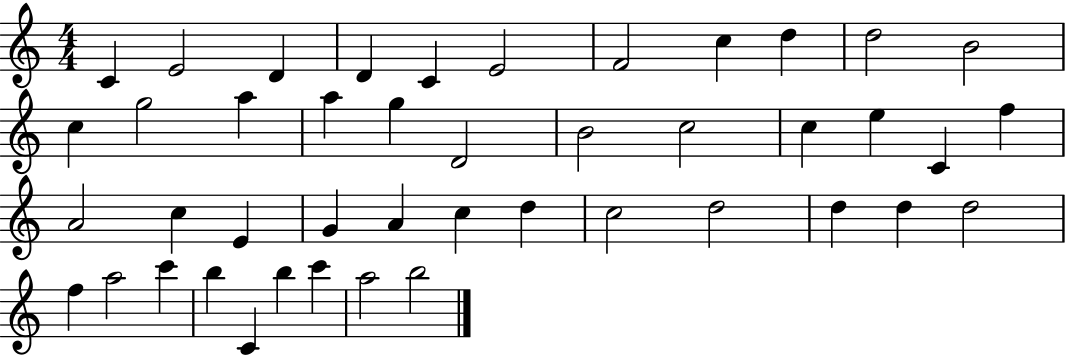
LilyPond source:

{
  \clef treble
  \numericTimeSignature
  \time 4/4
  \key c \major
  c'4 e'2 d'4 | d'4 c'4 e'2 | f'2 c''4 d''4 | d''2 b'2 | \break c''4 g''2 a''4 | a''4 g''4 d'2 | b'2 c''2 | c''4 e''4 c'4 f''4 | \break a'2 c''4 e'4 | g'4 a'4 c''4 d''4 | c''2 d''2 | d''4 d''4 d''2 | \break f''4 a''2 c'''4 | b''4 c'4 b''4 c'''4 | a''2 b''2 | \bar "|."
}